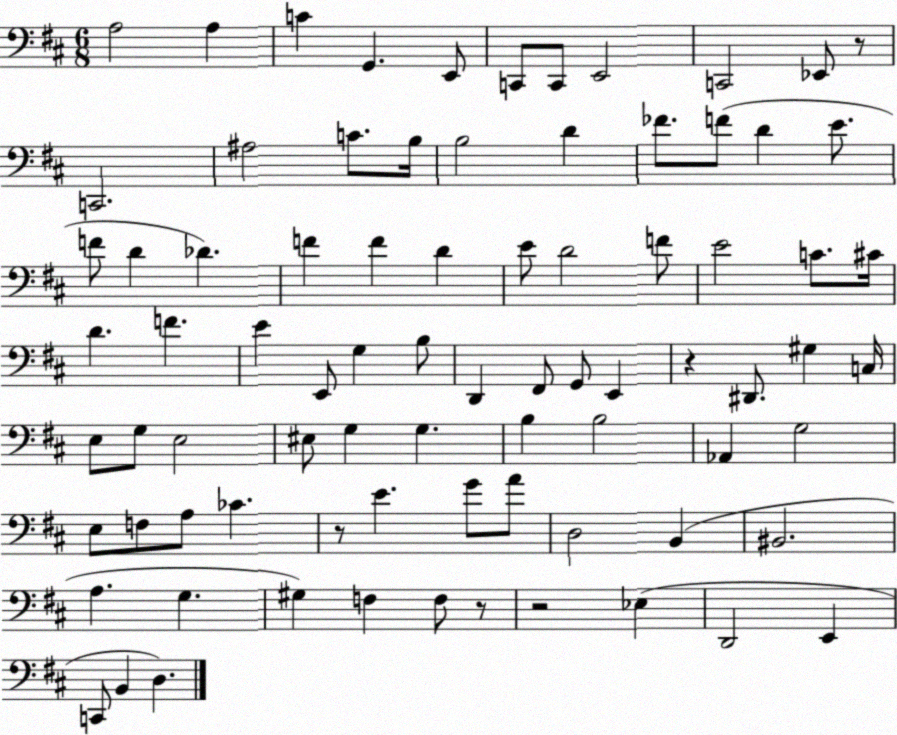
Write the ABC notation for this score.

X:1
T:
M:6/8
L:1/8
K:D clef=bass
A,4 A,2 | =C2 G,,3 E,, | =C,, =C,, E,,4 | =C,,4 _E,, z |
=C,,6 | ^A,4 =C3/2 B,/2 | B,4 D2 | _F3/2 (=F D2 E3/2 |
=F D2 _D3) | =F2 =F2 D2 | E D4 =F | E4 =C3/2 ^C/2 |
D3 =F3 | E2 E,, G,2 B, | D,,2 F,, G,, E,,2 | z2 ^D,,3/2 ^G,2 =C,/2 |
E, G, E,4 | ^E, G,2 G,3 | B,2 B,4 | _A,,2 G,4 |
E, =F, A, _C3 | z E3 G A | D,4 (B,,2 | ^B,,6 |
A,3 G,3 | ^G,2) =F,2 =F, z | z4 (_E,2 | D,,4 E,,2 |
=C,, B,,2 D,3) |]